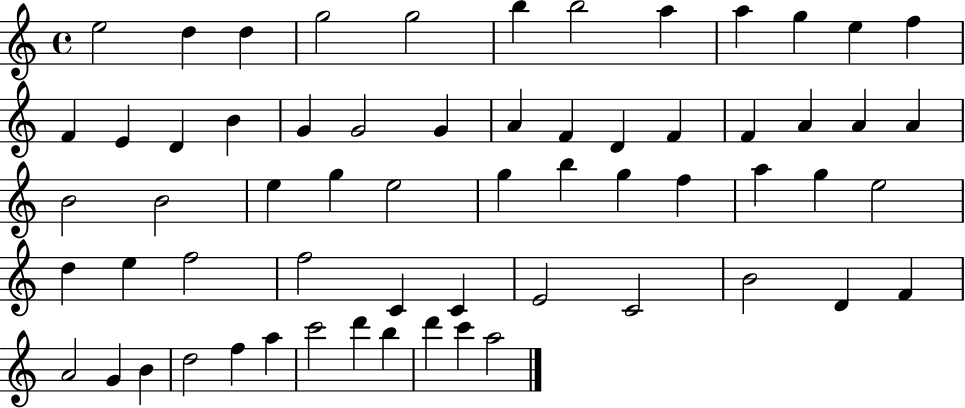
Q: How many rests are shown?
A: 0